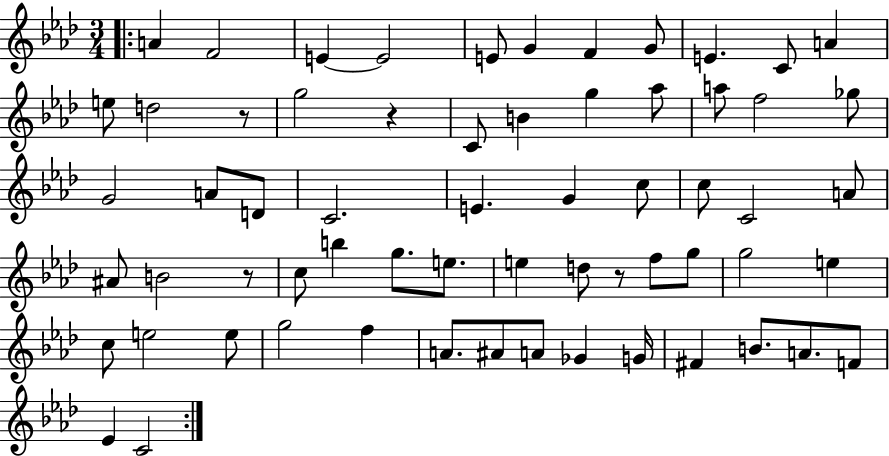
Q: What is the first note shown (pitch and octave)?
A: A4